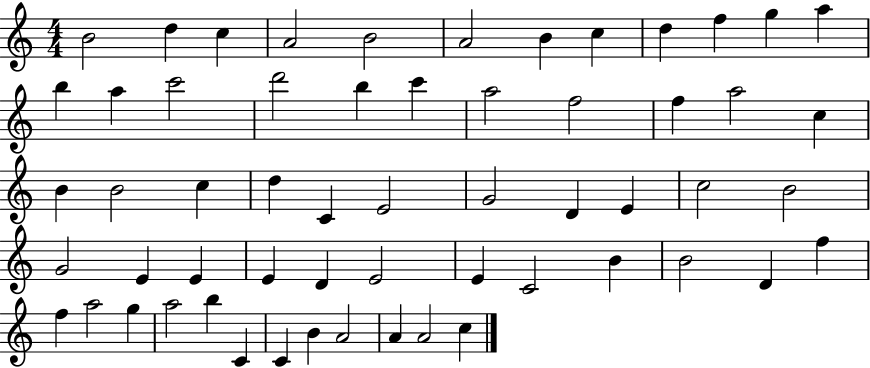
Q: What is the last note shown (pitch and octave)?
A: C5